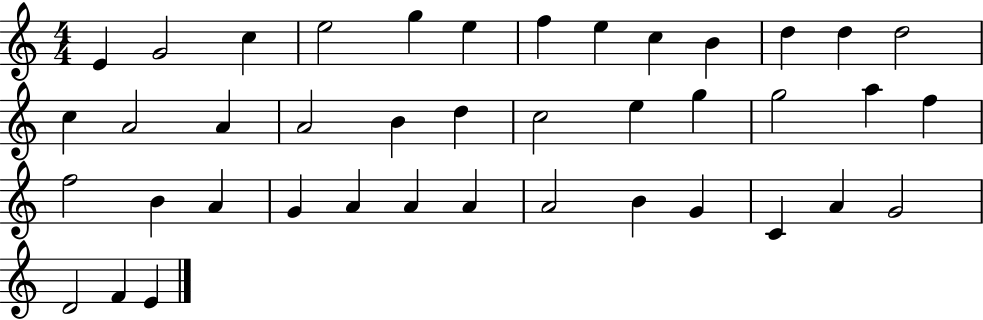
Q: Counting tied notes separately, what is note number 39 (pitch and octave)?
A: D4